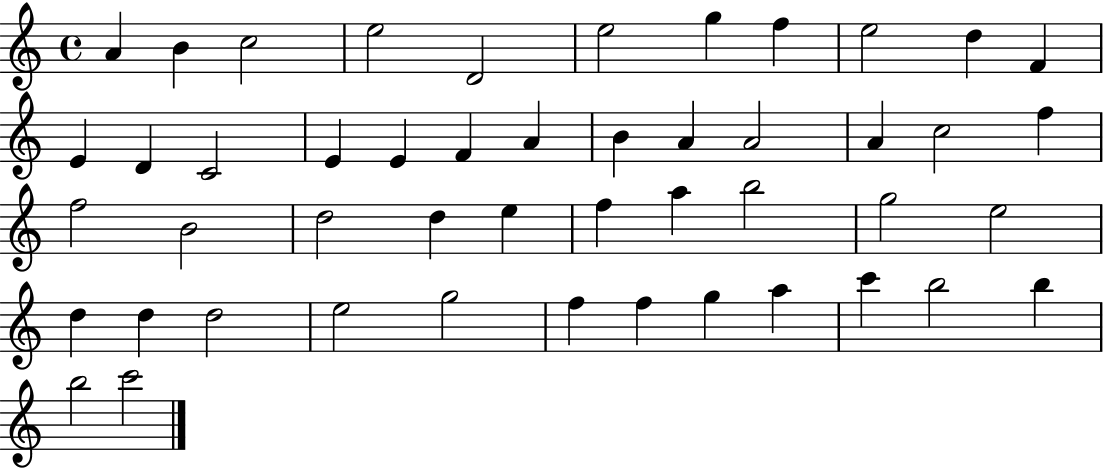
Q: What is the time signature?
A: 4/4